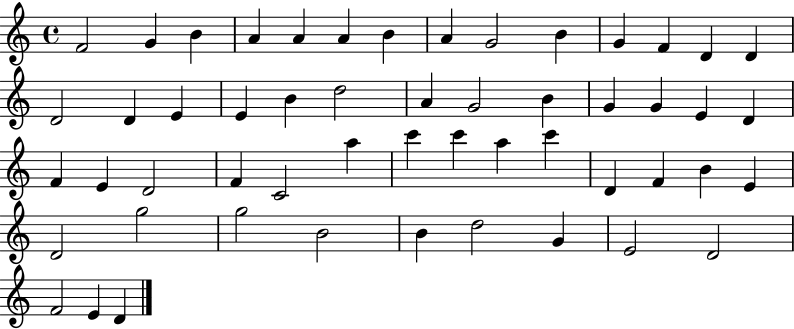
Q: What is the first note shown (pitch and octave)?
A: F4